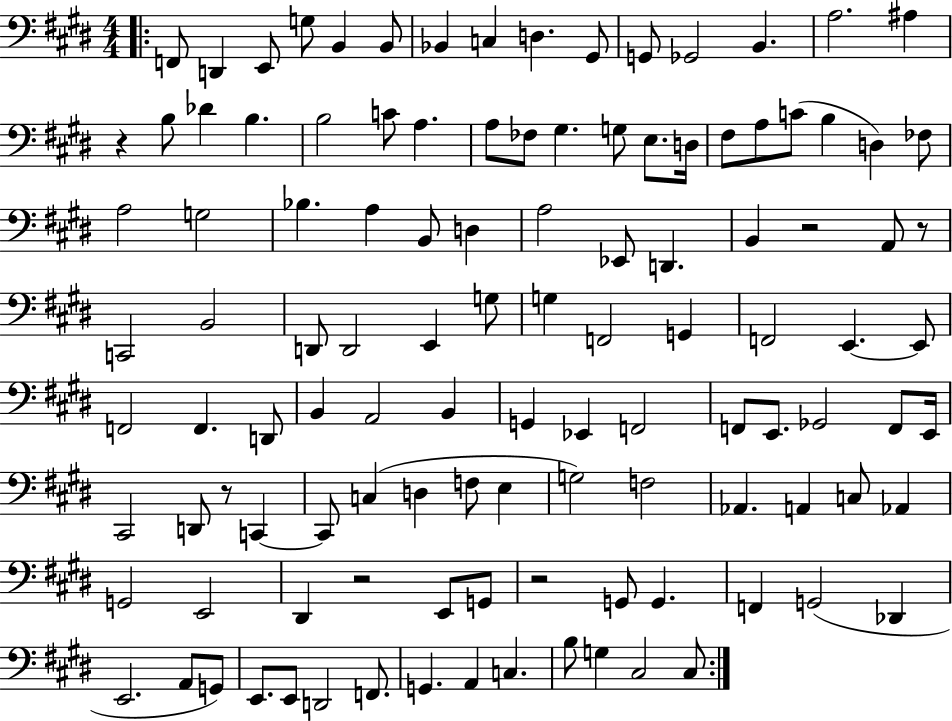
F2/e D2/q E2/e G3/e B2/q B2/e Bb2/q C3/q D3/q. G#2/e G2/e Gb2/h B2/q. A3/h. A#3/q R/q B3/e Db4/q B3/q. B3/h C4/e A3/q. A3/e Fb3/e G#3/q. G3/e E3/e. D3/s F#3/e A3/e C4/e B3/q D3/q Fb3/e A3/h G3/h Bb3/q. A3/q B2/e D3/q A3/h Eb2/e D2/q. B2/q R/h A2/e R/e C2/h B2/h D2/e D2/h E2/q G3/e G3/q F2/h G2/q F2/h E2/q. E2/e F2/h F2/q. D2/e B2/q A2/h B2/q G2/q Eb2/q F2/h F2/e E2/e. Gb2/h F2/e E2/s C#2/h D2/e R/e C2/q C2/e C3/q D3/q F3/e E3/q G3/h F3/h Ab2/q. A2/q C3/e Ab2/q G2/h E2/h D#2/q R/h E2/e G2/e R/h G2/e G2/q. F2/q G2/h Db2/q E2/h. A2/e G2/e E2/e. E2/e D2/h F2/e. G2/q. A2/q C3/q. B3/e G3/q C#3/h C#3/e